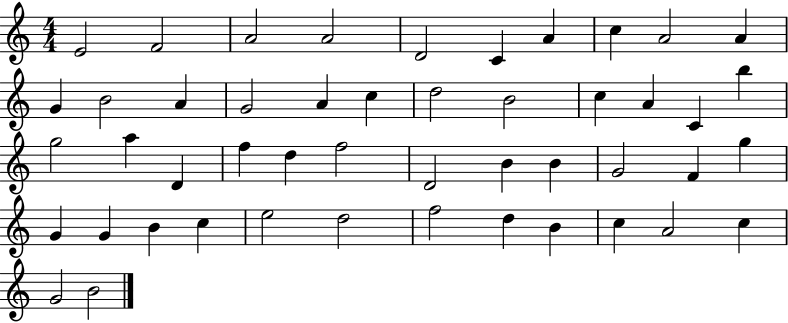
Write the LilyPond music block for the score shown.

{
  \clef treble
  \numericTimeSignature
  \time 4/4
  \key c \major
  e'2 f'2 | a'2 a'2 | d'2 c'4 a'4 | c''4 a'2 a'4 | \break g'4 b'2 a'4 | g'2 a'4 c''4 | d''2 b'2 | c''4 a'4 c'4 b''4 | \break g''2 a''4 d'4 | f''4 d''4 f''2 | d'2 b'4 b'4 | g'2 f'4 g''4 | \break g'4 g'4 b'4 c''4 | e''2 d''2 | f''2 d''4 b'4 | c''4 a'2 c''4 | \break g'2 b'2 | \bar "|."
}